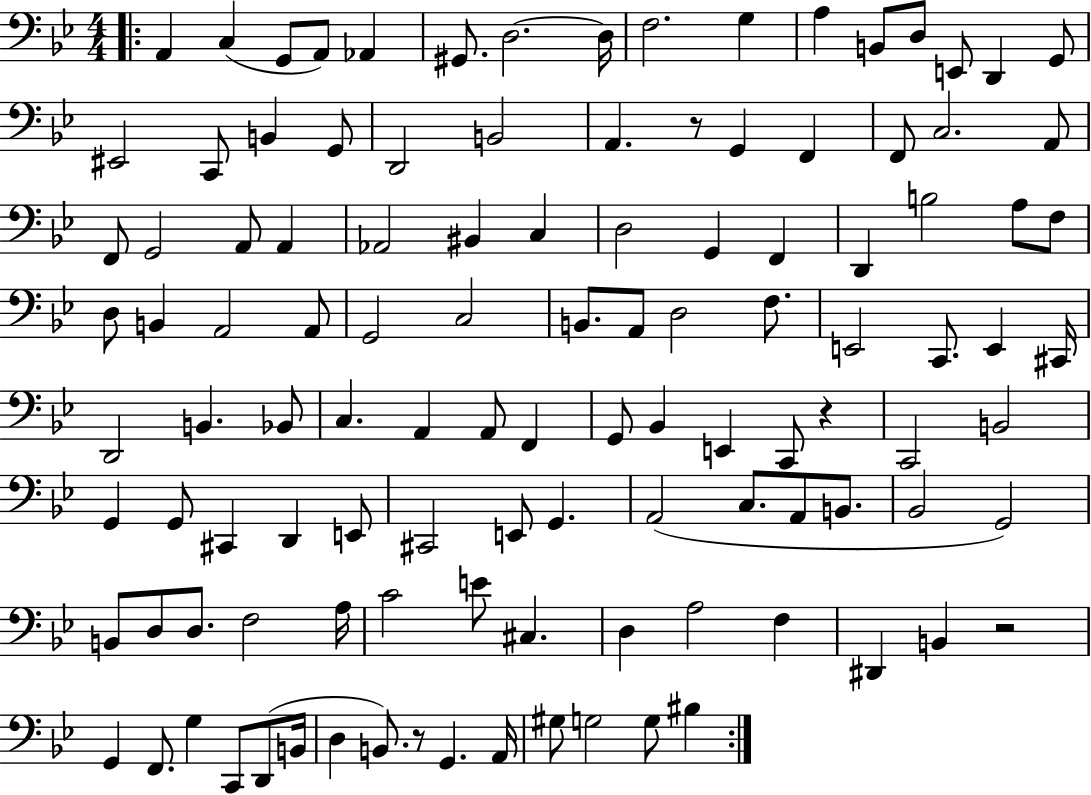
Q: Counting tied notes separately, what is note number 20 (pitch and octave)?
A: G2